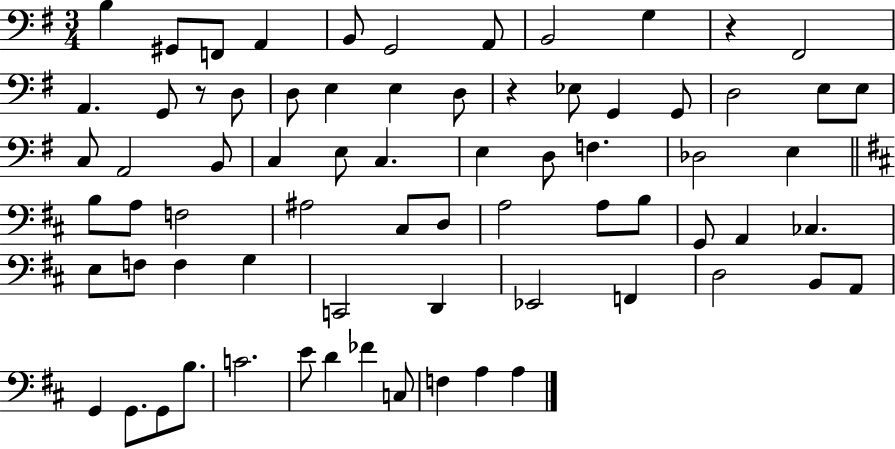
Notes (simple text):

B3/q G#2/e F2/e A2/q B2/e G2/h A2/e B2/h G3/q R/q F#2/h A2/q. G2/e R/e D3/e D3/e E3/q E3/q D3/e R/q Eb3/e G2/q G2/e D3/h E3/e E3/e C3/e A2/h B2/e C3/q E3/e C3/q. E3/q D3/e F3/q. Db3/h E3/q B3/e A3/e F3/h A#3/h C#3/e D3/e A3/h A3/e B3/e G2/e A2/q Cb3/q. E3/e F3/e F3/q G3/q C2/h D2/q Eb2/h F2/q D3/h B2/e A2/e G2/q G2/e. G2/e B3/e. C4/h. E4/e D4/q Fb4/q C3/e F3/q A3/q A3/q